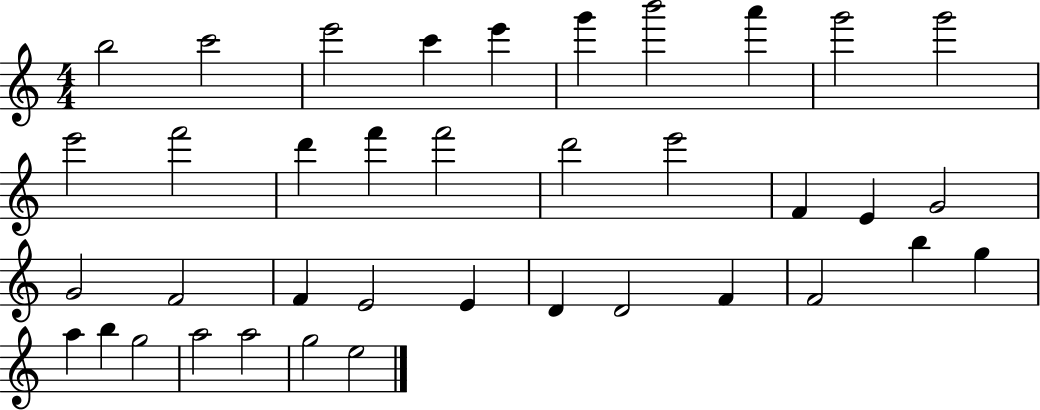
B5/h C6/h E6/h C6/q E6/q G6/q B6/h A6/q G6/h G6/h E6/h F6/h D6/q F6/q F6/h D6/h E6/h F4/q E4/q G4/h G4/h F4/h F4/q E4/h E4/q D4/q D4/h F4/q F4/h B5/q G5/q A5/q B5/q G5/h A5/h A5/h G5/h E5/h